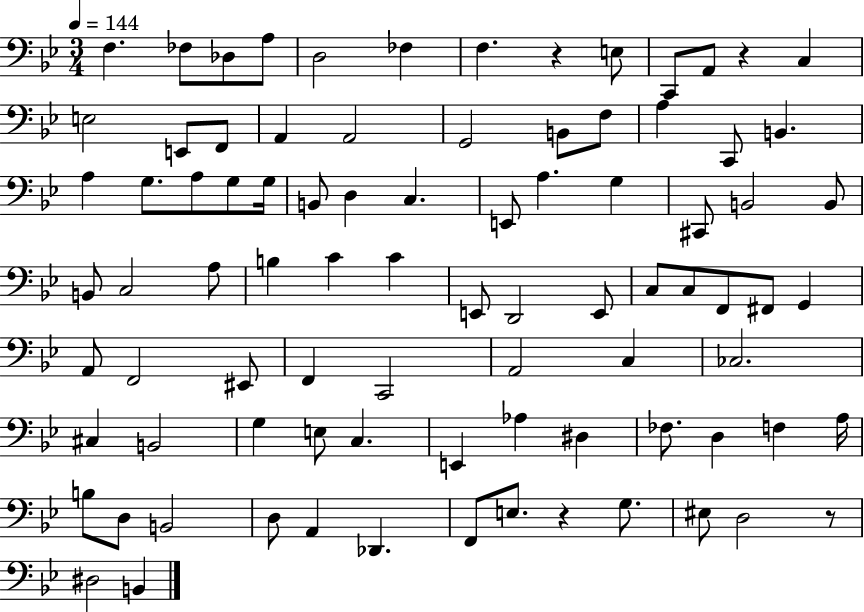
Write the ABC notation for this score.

X:1
T:
M:3/4
L:1/8
Q:1/4=144
K:Bb clef=bass
F,3 _F, _D, A, | D,4 _F,2 | F,3 z2 =E, | C,, A,, z2 C,2 |
=E,4 =E,, F,, | A,,2 A,,4 | G,,4 =B,, F, | A,2 C,, =B,,3 |
A,2 G,3/2 A, G, G,/2 | =B,, D,2 C,3 | =E,, A,3 G,2 | ^C,, =B,,4 =B,, |
=B,, C,4 A, | =B,2 C2 C2 | =E,, D,,4 =E,, | C, C, F,, ^F,, G,,2 |
A,, F,,4 ^E,, | F,,2 C,,4 | A,,4 C,2 | _C,6 |
^C,2 =B,,4 | G,2 =E, C,3 | =E,,2 _A,2 ^D,2 | _F,3/2 D,2 =F,2 A,/2 |
=B, D, =B,,4 | D, A,,2 _D,,3 | F,, =E,3/2 z2 G,3/2 | ^E, D,4 z |
^D,4 =B,,2 |]